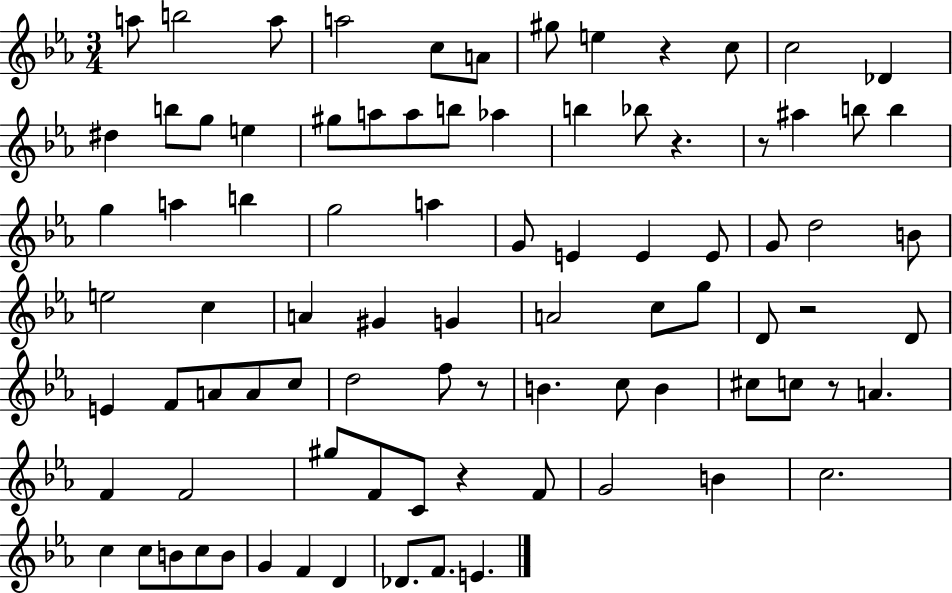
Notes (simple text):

A5/e B5/h A5/e A5/h C5/e A4/e G#5/e E5/q R/q C5/e C5/h Db4/q D#5/q B5/e G5/e E5/q G#5/e A5/e A5/e B5/e Ab5/q B5/q Bb5/e R/q. R/e A#5/q B5/e B5/q G5/q A5/q B5/q G5/h A5/q G4/e E4/q E4/q E4/e G4/e D5/h B4/e E5/h C5/q A4/q G#4/q G4/q A4/h C5/e G5/e D4/e R/h D4/e E4/q F4/e A4/e A4/e C5/e D5/h F5/e R/e B4/q. C5/e B4/q C#5/e C5/e R/e A4/q. F4/q F4/h G#5/e F4/e C4/e R/q F4/e G4/h B4/q C5/h. C5/q C5/e B4/e C5/e B4/e G4/q F4/q D4/q Db4/e. F4/e. E4/q.